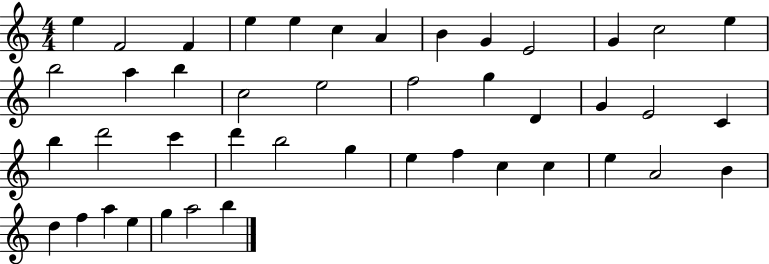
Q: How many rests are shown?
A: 0